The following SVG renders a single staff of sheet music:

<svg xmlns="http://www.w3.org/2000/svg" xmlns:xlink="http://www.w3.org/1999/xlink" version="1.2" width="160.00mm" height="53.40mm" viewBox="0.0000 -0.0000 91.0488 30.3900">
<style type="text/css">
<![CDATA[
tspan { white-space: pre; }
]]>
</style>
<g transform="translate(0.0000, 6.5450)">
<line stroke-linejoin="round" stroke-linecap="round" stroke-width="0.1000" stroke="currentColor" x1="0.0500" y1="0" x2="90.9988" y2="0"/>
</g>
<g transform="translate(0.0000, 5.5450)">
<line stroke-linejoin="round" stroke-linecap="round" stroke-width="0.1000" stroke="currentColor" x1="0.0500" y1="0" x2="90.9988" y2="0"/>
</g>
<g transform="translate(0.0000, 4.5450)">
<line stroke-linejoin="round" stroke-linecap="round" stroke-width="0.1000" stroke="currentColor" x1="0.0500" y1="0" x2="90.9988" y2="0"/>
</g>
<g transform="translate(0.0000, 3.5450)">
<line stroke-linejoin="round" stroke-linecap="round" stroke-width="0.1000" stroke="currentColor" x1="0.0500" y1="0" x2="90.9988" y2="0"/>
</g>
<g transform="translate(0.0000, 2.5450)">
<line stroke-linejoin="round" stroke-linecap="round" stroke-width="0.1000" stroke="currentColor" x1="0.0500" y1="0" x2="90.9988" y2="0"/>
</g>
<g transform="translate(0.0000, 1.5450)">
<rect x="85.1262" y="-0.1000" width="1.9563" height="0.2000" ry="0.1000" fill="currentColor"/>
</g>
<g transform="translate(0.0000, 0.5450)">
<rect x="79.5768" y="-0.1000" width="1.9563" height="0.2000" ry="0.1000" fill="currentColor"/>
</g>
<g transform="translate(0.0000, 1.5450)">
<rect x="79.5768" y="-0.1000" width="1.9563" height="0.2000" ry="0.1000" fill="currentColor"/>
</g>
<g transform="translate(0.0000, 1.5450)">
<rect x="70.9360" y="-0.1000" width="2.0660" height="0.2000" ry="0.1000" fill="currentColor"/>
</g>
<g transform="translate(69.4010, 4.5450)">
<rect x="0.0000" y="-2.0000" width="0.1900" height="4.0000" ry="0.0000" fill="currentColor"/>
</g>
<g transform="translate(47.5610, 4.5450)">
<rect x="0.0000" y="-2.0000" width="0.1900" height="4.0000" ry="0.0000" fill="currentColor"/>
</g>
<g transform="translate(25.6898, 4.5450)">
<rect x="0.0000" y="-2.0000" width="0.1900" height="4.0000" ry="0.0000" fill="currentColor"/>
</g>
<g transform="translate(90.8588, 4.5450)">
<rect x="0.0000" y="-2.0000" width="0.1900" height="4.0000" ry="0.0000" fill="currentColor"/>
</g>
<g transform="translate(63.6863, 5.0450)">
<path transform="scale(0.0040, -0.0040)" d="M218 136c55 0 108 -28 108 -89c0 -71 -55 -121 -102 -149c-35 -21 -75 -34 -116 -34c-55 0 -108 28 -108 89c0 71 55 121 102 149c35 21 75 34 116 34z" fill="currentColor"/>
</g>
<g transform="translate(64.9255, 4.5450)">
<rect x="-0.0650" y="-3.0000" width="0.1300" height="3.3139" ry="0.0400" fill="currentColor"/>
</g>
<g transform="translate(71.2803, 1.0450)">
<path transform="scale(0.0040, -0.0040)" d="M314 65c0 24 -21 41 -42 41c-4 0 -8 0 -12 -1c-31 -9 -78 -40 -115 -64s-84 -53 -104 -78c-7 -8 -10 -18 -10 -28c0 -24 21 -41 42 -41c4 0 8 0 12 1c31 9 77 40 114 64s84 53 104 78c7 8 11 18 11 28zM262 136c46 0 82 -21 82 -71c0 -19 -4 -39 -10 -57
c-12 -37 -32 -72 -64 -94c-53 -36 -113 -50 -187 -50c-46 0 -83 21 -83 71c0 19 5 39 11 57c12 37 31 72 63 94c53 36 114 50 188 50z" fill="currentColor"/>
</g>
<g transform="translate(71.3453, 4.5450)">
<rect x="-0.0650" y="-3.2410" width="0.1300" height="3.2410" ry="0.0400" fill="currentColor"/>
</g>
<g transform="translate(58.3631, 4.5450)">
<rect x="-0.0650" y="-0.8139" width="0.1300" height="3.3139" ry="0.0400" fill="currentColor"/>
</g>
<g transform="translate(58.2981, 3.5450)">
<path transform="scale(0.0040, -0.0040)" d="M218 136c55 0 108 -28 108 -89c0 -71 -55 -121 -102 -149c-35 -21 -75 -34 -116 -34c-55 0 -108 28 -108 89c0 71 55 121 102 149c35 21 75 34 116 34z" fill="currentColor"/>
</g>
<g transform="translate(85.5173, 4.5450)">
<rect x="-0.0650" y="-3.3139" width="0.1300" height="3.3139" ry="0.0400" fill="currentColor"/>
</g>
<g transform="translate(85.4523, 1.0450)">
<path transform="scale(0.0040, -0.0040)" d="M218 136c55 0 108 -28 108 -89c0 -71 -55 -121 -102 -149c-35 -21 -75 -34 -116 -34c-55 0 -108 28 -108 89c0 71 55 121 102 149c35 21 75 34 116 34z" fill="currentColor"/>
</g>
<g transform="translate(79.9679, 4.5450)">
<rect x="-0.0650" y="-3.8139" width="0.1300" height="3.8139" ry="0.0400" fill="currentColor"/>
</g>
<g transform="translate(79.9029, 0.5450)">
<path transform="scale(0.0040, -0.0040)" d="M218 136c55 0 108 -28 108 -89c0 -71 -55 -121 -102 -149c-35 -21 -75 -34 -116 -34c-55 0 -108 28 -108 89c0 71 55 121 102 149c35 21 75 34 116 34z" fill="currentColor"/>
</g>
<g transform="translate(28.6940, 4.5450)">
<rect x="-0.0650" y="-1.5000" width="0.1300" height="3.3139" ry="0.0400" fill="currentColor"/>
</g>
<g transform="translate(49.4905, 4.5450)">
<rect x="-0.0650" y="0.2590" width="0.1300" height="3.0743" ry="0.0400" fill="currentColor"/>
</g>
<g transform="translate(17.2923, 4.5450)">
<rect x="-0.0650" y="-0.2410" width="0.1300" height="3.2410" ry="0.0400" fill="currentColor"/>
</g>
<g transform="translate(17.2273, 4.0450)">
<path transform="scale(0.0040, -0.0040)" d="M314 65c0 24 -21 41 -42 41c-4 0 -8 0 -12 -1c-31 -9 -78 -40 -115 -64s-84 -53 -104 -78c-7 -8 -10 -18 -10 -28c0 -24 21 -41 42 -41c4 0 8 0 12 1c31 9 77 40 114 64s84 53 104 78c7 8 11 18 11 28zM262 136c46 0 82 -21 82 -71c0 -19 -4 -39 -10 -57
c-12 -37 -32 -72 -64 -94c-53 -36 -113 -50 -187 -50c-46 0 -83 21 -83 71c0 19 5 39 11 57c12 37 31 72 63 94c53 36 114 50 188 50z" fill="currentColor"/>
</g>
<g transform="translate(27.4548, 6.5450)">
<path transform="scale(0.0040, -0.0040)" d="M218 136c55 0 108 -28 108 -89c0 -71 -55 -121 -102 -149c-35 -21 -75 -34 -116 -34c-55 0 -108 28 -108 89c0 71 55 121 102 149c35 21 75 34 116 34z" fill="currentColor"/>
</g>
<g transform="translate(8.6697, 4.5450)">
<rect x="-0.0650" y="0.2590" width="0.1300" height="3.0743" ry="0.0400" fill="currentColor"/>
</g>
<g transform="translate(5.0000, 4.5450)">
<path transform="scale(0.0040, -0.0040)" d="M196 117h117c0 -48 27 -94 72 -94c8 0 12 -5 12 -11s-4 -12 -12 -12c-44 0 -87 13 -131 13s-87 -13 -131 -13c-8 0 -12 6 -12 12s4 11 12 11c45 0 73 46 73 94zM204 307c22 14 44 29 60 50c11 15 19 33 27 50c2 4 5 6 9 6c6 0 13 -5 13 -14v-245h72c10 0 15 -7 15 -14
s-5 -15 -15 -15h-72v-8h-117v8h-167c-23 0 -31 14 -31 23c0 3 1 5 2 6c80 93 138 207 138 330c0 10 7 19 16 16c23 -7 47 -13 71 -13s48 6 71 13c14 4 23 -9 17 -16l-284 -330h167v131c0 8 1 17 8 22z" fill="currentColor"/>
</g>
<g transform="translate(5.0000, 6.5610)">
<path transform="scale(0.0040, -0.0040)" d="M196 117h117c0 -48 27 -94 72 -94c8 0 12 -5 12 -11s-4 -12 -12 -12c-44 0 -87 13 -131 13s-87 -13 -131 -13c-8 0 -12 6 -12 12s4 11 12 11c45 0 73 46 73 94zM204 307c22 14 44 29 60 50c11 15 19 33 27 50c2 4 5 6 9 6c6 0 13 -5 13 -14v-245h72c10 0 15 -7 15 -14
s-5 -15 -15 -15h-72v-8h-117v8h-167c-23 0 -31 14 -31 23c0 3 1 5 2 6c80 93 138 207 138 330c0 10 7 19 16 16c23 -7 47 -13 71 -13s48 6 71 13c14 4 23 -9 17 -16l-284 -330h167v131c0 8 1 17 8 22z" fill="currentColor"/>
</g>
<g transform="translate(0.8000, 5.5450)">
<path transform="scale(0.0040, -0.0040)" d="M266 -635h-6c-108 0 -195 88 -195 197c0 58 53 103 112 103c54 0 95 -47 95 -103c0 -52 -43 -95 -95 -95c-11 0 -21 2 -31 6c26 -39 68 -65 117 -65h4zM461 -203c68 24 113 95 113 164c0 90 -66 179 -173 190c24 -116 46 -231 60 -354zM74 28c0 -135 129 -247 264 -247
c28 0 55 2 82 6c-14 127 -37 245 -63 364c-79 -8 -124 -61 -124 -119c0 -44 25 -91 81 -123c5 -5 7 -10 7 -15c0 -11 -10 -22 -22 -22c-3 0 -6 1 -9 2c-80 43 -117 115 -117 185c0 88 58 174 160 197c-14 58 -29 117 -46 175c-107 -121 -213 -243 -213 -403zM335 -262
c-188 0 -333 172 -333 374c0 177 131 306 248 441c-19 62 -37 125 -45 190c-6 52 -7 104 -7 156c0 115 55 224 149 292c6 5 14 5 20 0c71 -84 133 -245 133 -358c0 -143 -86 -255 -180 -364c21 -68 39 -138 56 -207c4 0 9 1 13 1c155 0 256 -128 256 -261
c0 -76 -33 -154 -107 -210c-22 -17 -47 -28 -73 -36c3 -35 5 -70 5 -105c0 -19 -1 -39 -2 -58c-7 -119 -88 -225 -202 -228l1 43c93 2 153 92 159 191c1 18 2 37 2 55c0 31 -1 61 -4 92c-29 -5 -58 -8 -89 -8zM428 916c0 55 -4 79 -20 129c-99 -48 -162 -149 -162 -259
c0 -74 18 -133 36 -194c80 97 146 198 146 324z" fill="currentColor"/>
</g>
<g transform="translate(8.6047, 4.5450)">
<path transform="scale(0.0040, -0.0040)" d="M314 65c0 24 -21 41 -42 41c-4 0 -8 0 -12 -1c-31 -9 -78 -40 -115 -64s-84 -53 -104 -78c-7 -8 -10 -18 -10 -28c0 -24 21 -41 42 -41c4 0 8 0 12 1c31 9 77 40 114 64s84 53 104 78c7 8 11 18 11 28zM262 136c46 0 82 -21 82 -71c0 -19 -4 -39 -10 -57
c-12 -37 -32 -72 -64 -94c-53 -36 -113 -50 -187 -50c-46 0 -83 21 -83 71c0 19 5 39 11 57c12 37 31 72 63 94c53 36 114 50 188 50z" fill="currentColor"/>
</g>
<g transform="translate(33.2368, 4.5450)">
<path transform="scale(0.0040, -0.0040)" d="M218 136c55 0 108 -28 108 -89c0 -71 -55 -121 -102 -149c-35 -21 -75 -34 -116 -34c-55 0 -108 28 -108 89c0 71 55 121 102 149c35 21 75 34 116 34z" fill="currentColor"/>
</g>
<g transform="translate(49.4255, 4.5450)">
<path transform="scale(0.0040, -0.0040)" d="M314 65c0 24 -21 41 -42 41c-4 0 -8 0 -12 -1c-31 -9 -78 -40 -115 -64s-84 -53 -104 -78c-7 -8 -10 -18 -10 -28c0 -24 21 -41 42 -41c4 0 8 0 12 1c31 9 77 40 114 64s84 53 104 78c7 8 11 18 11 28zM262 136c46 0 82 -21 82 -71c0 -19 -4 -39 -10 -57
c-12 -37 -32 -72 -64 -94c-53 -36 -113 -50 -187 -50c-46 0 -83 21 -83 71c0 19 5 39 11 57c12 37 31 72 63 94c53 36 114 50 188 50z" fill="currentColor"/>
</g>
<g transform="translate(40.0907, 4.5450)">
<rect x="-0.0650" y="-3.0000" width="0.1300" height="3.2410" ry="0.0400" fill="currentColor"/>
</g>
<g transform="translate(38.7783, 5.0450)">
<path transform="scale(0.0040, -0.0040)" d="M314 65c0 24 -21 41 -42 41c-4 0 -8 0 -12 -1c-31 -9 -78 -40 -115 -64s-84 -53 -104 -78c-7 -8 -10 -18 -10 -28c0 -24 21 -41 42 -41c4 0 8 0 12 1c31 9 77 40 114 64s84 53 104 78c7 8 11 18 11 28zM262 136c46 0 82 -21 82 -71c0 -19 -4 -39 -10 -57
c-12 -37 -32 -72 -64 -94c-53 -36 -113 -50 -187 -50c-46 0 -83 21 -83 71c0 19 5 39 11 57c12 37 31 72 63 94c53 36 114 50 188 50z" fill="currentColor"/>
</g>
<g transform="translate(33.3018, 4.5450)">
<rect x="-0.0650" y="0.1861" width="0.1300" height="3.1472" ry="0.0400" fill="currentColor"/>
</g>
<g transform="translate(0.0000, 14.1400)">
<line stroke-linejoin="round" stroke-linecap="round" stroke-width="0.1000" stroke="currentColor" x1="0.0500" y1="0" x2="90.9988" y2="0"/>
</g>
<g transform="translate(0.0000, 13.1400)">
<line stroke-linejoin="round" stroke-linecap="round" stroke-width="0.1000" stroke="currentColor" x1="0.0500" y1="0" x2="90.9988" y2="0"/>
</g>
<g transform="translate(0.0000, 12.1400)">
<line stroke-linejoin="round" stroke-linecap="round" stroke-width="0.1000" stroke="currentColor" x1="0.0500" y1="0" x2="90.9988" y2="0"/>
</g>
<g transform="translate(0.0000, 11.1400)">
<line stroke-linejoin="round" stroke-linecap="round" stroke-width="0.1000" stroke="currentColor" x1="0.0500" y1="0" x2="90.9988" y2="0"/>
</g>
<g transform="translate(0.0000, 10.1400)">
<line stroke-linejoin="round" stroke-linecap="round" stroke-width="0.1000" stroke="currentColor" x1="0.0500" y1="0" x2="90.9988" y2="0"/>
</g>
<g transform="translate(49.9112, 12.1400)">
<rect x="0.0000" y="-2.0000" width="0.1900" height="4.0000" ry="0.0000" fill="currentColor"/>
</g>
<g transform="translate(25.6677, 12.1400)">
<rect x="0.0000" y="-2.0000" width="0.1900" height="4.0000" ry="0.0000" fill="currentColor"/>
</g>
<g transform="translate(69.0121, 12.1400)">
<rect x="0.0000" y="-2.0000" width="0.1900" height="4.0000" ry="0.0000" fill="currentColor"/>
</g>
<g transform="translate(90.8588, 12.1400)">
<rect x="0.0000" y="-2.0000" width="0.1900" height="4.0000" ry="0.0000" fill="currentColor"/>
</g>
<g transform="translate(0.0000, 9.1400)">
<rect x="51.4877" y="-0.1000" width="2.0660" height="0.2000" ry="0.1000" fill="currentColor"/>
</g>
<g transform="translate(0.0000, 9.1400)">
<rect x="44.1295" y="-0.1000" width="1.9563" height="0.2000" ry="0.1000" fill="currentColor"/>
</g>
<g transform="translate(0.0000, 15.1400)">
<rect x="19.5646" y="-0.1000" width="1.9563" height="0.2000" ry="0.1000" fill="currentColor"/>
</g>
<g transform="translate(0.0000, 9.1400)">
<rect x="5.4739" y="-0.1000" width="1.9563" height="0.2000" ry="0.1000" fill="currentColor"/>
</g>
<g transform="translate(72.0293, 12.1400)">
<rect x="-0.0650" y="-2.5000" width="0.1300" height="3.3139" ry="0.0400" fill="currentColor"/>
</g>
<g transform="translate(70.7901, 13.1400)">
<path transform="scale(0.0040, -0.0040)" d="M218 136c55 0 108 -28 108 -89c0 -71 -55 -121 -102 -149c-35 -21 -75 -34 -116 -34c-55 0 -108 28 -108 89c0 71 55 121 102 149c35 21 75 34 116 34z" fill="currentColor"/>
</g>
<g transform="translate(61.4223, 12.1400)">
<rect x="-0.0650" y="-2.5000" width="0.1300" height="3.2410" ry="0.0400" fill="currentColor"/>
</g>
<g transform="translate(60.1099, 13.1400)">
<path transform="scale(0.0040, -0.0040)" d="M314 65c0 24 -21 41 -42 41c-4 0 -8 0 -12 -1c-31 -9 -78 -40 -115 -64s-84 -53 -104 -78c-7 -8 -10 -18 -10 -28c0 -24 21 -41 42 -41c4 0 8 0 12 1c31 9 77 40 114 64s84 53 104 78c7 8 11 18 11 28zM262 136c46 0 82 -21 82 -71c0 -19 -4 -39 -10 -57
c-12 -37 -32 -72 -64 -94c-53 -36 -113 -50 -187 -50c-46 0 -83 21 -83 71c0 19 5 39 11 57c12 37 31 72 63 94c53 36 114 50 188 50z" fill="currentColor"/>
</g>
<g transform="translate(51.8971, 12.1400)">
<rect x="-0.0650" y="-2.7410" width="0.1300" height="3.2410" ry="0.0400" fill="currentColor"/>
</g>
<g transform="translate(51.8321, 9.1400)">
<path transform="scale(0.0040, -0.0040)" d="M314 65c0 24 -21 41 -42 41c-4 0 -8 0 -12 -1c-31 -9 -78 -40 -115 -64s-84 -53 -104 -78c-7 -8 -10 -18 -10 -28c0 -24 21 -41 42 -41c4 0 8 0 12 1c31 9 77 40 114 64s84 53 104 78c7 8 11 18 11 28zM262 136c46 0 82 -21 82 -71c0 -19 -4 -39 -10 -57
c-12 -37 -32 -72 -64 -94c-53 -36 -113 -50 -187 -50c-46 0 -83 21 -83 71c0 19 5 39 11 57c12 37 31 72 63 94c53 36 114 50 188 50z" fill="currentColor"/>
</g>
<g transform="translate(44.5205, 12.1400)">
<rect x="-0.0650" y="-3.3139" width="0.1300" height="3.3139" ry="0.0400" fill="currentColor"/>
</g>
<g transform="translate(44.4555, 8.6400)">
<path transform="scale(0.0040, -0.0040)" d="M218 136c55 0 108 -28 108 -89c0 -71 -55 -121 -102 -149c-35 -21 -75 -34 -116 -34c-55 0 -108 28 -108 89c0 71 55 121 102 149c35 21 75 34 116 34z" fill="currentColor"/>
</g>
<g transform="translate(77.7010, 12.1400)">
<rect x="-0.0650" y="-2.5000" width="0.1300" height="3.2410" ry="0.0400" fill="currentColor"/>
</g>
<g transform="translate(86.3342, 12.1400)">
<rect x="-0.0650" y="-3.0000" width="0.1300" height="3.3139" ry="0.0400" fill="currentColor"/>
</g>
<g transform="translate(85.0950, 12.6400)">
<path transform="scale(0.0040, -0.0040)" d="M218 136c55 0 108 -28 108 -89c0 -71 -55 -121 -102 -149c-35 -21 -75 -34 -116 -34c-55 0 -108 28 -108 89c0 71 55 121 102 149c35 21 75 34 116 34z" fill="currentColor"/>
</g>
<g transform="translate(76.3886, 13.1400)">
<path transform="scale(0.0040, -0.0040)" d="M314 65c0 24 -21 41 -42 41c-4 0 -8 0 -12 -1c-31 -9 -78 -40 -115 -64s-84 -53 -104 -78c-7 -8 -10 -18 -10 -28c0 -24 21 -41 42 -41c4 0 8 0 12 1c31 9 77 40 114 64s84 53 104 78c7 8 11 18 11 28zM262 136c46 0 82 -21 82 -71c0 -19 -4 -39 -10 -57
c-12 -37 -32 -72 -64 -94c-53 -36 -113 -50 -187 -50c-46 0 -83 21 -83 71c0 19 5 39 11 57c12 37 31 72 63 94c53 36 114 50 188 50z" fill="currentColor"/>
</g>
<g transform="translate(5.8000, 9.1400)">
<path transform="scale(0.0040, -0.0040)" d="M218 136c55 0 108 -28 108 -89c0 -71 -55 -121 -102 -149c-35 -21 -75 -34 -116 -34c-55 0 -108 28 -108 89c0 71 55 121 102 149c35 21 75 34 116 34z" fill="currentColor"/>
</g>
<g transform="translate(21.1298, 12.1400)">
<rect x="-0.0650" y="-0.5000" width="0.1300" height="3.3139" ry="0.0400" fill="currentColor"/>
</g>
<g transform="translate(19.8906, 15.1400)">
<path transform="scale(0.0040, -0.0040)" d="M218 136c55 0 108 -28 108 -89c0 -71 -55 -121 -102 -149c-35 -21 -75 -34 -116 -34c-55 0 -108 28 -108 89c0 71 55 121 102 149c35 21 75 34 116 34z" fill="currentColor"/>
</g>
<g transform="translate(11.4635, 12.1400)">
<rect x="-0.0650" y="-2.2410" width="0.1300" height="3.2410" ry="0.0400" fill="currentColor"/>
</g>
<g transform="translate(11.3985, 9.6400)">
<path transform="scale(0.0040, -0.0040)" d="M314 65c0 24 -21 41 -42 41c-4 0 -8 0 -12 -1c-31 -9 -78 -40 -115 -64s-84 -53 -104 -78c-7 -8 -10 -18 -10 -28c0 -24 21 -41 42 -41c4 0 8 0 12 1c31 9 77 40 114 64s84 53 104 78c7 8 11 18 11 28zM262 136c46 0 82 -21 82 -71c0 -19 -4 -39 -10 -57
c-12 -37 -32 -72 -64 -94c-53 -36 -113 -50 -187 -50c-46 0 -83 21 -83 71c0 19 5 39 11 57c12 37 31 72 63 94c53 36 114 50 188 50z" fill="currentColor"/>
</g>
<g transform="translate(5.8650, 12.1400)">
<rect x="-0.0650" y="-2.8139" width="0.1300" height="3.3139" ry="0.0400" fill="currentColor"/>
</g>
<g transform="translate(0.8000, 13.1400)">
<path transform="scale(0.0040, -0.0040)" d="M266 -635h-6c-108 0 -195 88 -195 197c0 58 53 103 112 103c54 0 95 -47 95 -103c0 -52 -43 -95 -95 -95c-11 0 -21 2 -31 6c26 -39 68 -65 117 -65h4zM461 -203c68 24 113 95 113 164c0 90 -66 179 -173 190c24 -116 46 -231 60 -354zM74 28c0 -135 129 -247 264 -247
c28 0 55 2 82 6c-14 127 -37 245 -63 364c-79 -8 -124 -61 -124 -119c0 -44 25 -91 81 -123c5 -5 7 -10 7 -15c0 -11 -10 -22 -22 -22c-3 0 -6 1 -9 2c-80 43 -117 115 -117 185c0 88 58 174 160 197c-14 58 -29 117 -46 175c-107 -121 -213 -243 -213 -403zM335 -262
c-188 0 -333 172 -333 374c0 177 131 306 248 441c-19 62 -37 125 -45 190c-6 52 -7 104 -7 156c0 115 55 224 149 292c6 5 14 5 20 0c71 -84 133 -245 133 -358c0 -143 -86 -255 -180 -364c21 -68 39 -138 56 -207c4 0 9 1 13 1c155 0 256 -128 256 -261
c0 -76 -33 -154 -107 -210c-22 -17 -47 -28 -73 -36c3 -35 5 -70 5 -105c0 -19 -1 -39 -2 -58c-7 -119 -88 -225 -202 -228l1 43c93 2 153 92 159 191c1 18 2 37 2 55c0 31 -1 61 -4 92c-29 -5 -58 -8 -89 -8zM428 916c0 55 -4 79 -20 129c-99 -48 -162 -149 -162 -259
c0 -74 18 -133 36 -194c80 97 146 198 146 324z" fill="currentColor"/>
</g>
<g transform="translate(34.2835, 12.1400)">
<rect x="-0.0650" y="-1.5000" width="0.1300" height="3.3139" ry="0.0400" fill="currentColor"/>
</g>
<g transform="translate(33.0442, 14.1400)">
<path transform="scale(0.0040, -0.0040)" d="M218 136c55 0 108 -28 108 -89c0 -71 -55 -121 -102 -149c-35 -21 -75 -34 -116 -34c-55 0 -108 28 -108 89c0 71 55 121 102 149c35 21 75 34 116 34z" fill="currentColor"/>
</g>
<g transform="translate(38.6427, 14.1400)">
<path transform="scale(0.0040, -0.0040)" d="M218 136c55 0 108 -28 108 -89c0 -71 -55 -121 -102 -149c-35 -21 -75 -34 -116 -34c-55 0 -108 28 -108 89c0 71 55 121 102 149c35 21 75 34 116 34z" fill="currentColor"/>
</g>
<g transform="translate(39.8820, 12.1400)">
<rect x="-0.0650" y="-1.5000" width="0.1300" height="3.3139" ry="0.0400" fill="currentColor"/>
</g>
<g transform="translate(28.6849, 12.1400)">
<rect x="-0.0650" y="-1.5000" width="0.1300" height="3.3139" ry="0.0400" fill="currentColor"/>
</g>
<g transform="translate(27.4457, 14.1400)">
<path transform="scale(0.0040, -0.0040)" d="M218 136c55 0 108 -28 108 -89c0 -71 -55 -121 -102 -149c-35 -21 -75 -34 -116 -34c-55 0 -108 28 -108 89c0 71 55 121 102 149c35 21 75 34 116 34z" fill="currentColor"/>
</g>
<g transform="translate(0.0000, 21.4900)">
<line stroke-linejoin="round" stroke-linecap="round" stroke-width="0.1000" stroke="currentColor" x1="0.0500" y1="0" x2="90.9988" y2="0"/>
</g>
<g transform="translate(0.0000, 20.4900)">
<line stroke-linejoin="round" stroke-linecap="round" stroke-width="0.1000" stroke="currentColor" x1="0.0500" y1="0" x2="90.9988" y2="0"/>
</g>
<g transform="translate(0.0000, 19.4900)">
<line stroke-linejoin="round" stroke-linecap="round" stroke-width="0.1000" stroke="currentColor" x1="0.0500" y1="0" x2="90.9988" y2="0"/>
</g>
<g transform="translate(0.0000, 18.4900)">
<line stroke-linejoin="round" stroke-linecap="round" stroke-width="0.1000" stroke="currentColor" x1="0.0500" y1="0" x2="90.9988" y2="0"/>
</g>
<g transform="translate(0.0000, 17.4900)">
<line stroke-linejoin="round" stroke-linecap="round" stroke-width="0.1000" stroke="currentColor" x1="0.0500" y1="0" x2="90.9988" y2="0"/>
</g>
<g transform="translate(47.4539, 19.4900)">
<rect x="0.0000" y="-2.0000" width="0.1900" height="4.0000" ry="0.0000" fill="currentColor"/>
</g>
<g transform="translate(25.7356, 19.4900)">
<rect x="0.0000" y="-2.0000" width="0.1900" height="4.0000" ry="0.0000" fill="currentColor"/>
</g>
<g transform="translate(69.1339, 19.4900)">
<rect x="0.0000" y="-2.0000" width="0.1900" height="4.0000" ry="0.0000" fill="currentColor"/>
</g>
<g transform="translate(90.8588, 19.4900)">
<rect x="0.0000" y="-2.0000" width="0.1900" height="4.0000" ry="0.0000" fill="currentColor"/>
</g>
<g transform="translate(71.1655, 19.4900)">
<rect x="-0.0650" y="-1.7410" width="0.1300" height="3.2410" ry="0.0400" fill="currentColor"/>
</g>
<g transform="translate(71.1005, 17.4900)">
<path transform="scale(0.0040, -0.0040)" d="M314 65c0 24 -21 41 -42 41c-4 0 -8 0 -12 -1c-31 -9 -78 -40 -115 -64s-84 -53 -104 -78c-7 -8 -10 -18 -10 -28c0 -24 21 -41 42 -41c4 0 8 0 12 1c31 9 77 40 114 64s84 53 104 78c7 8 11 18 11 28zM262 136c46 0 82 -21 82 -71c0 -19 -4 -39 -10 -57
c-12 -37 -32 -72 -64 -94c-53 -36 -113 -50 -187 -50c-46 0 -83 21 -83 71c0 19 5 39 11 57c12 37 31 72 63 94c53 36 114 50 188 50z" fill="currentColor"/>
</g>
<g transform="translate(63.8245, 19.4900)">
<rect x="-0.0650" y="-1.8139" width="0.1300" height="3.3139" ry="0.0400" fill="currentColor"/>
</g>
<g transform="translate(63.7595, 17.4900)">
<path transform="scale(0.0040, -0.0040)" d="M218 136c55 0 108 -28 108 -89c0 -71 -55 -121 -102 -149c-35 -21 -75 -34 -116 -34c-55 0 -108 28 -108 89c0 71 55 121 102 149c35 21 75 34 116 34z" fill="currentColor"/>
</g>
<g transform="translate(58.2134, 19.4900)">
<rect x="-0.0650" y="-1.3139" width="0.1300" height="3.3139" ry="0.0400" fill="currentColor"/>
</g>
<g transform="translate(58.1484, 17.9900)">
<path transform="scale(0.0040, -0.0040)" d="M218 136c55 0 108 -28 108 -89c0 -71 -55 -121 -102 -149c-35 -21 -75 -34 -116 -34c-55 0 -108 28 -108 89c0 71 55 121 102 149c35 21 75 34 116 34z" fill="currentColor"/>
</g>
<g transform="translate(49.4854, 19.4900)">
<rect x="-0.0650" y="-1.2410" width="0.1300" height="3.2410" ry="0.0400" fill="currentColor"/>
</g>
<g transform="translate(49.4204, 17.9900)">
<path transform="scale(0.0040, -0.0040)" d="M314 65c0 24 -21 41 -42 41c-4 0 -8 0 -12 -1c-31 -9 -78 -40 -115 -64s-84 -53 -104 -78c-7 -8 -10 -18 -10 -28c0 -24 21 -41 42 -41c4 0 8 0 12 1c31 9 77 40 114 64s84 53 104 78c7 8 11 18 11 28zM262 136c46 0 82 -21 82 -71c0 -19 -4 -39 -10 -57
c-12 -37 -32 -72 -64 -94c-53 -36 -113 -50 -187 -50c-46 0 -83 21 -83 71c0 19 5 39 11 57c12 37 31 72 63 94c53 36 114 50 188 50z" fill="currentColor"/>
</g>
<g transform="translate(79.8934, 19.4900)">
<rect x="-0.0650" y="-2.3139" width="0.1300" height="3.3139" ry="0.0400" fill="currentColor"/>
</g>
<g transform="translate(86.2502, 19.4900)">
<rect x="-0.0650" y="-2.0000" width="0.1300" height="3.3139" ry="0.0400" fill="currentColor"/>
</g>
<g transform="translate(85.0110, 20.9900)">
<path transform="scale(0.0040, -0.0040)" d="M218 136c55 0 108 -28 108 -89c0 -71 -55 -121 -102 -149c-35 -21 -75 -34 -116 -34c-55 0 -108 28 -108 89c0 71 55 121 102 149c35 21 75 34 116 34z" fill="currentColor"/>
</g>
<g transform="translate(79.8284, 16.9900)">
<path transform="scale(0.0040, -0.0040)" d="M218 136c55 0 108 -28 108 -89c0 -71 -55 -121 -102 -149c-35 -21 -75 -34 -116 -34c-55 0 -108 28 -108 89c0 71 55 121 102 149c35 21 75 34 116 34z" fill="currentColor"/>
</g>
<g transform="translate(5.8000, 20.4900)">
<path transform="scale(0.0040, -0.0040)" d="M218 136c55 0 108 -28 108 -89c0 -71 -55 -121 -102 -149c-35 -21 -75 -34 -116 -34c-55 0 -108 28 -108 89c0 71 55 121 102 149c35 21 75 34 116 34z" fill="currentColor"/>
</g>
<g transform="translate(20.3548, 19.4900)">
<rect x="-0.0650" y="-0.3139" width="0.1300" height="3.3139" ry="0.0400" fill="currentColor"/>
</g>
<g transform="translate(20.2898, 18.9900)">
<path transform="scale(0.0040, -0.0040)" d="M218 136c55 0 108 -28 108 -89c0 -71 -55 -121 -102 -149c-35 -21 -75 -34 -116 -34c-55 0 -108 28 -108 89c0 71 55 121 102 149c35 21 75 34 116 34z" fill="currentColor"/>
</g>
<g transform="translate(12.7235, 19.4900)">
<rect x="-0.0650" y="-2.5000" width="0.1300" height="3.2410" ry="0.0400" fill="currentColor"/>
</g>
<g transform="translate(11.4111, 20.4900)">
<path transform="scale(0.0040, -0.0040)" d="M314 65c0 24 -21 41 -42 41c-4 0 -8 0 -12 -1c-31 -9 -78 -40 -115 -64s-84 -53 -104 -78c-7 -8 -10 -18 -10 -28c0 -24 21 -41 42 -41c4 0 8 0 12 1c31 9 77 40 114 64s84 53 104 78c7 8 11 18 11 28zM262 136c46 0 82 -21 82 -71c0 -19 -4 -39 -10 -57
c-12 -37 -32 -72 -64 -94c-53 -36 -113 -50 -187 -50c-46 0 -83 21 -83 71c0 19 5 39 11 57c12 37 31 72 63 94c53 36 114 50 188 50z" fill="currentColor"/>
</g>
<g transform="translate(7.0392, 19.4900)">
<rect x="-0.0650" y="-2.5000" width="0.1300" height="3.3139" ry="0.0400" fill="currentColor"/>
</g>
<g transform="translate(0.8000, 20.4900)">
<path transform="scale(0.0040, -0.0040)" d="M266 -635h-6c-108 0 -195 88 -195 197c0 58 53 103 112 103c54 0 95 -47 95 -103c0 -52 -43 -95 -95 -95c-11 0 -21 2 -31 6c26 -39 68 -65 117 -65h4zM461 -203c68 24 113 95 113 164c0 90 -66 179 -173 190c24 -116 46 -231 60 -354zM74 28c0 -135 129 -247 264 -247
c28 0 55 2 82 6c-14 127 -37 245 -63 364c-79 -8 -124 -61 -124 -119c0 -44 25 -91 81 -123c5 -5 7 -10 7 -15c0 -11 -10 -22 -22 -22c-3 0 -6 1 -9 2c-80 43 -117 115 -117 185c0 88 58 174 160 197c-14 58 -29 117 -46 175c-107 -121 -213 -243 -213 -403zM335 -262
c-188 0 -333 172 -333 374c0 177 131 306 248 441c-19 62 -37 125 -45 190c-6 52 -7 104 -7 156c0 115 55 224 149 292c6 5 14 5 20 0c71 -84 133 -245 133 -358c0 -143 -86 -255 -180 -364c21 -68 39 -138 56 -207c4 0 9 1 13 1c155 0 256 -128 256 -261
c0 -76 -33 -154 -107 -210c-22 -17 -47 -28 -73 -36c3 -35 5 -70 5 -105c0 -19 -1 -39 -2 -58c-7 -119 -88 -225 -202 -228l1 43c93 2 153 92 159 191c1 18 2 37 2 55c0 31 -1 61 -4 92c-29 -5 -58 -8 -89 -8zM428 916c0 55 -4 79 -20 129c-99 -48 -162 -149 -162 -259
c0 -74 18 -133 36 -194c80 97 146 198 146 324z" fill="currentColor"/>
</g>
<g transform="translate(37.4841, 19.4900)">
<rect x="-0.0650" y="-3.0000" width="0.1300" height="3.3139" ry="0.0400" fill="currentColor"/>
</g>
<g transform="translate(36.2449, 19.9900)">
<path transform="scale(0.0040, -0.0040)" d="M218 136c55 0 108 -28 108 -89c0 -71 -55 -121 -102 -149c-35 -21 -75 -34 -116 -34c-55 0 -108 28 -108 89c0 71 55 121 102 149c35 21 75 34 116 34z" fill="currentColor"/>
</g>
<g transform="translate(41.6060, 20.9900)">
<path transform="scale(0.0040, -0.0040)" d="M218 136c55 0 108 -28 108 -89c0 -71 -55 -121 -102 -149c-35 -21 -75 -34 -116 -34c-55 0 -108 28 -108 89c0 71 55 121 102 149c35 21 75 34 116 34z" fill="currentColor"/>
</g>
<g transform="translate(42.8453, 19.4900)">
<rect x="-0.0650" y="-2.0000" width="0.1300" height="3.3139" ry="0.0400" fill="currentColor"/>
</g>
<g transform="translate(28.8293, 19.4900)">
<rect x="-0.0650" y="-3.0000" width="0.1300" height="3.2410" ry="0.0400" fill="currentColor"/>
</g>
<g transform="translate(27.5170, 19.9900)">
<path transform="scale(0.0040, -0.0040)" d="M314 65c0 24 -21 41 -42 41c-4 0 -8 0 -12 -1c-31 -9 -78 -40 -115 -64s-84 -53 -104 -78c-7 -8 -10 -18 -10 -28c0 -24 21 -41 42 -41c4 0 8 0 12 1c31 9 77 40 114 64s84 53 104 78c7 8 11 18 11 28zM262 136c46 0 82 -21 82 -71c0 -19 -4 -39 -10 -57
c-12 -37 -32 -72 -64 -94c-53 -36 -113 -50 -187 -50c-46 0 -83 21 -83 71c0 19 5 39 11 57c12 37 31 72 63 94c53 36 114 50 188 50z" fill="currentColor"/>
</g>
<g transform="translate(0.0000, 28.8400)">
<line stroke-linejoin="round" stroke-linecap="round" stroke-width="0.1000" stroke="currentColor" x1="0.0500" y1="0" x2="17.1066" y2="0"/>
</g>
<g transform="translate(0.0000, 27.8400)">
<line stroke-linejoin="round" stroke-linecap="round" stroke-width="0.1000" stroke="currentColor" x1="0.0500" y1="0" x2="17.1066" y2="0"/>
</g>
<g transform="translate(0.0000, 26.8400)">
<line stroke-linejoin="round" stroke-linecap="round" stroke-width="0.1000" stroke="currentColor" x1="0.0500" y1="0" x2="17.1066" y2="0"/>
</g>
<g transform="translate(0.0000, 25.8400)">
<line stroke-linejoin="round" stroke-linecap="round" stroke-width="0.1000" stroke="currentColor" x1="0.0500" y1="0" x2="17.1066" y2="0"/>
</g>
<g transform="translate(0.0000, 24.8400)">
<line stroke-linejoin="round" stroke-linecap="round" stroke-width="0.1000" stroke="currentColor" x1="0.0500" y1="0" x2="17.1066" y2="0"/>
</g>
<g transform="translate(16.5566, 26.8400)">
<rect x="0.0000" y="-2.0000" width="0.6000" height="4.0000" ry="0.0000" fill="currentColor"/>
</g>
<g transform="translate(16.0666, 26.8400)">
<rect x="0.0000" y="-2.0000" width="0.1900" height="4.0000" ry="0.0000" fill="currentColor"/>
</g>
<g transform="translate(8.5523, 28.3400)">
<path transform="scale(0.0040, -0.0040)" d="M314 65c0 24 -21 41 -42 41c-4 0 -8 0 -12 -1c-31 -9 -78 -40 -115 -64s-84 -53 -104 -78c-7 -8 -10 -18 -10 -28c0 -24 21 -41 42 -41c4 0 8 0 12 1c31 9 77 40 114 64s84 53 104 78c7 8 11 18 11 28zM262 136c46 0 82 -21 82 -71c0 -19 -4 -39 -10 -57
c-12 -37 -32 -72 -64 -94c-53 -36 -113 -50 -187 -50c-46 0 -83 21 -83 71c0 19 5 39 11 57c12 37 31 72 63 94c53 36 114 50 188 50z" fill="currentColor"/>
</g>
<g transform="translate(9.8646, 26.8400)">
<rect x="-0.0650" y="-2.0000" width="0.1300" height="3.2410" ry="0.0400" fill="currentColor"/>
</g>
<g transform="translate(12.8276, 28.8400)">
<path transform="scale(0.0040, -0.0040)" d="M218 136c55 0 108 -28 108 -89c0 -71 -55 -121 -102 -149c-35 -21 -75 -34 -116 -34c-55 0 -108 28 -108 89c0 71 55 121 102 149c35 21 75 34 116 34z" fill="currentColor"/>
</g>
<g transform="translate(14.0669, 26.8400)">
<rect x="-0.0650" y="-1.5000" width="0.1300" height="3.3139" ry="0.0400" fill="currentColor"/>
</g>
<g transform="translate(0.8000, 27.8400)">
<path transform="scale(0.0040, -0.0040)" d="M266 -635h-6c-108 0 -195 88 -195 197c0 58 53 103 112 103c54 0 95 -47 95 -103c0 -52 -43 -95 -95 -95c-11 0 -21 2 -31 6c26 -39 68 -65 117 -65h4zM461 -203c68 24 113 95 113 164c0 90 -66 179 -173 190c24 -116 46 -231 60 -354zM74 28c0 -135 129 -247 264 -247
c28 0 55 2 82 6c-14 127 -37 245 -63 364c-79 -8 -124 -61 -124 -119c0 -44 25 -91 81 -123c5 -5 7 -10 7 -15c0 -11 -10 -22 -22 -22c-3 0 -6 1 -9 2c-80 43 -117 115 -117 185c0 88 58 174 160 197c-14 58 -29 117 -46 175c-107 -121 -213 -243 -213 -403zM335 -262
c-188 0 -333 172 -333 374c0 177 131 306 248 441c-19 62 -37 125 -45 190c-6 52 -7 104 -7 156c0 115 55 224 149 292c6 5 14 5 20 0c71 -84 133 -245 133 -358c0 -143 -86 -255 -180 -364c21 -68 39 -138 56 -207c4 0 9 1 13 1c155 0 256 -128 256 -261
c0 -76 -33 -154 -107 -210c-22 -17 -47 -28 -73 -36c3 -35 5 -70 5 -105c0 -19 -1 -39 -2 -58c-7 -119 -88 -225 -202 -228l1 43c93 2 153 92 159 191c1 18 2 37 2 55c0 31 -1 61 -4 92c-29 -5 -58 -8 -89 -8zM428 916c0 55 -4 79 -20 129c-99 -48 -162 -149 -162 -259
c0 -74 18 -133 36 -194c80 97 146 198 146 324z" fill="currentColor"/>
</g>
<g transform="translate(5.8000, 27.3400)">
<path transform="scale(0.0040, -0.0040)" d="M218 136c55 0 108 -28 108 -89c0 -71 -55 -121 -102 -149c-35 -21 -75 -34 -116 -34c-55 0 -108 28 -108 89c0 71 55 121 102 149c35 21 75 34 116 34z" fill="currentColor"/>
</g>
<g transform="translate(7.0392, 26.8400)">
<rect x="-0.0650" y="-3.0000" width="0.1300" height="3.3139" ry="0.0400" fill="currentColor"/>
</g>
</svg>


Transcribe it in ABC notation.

X:1
T:
M:4/4
L:1/8
K:C
B4 c4 | E2 B2 A4 | B4 d2 A2 | b4 c'2 b2 |
a2 g4 C2 | E2 E2 E2 b2 | a4 G4 | G2 G4 A2 |
G2 G4 c2 | A4 A2 F2 | e4 e2 f2 | f4 g2 F2 |
A2 F4 E2 |]